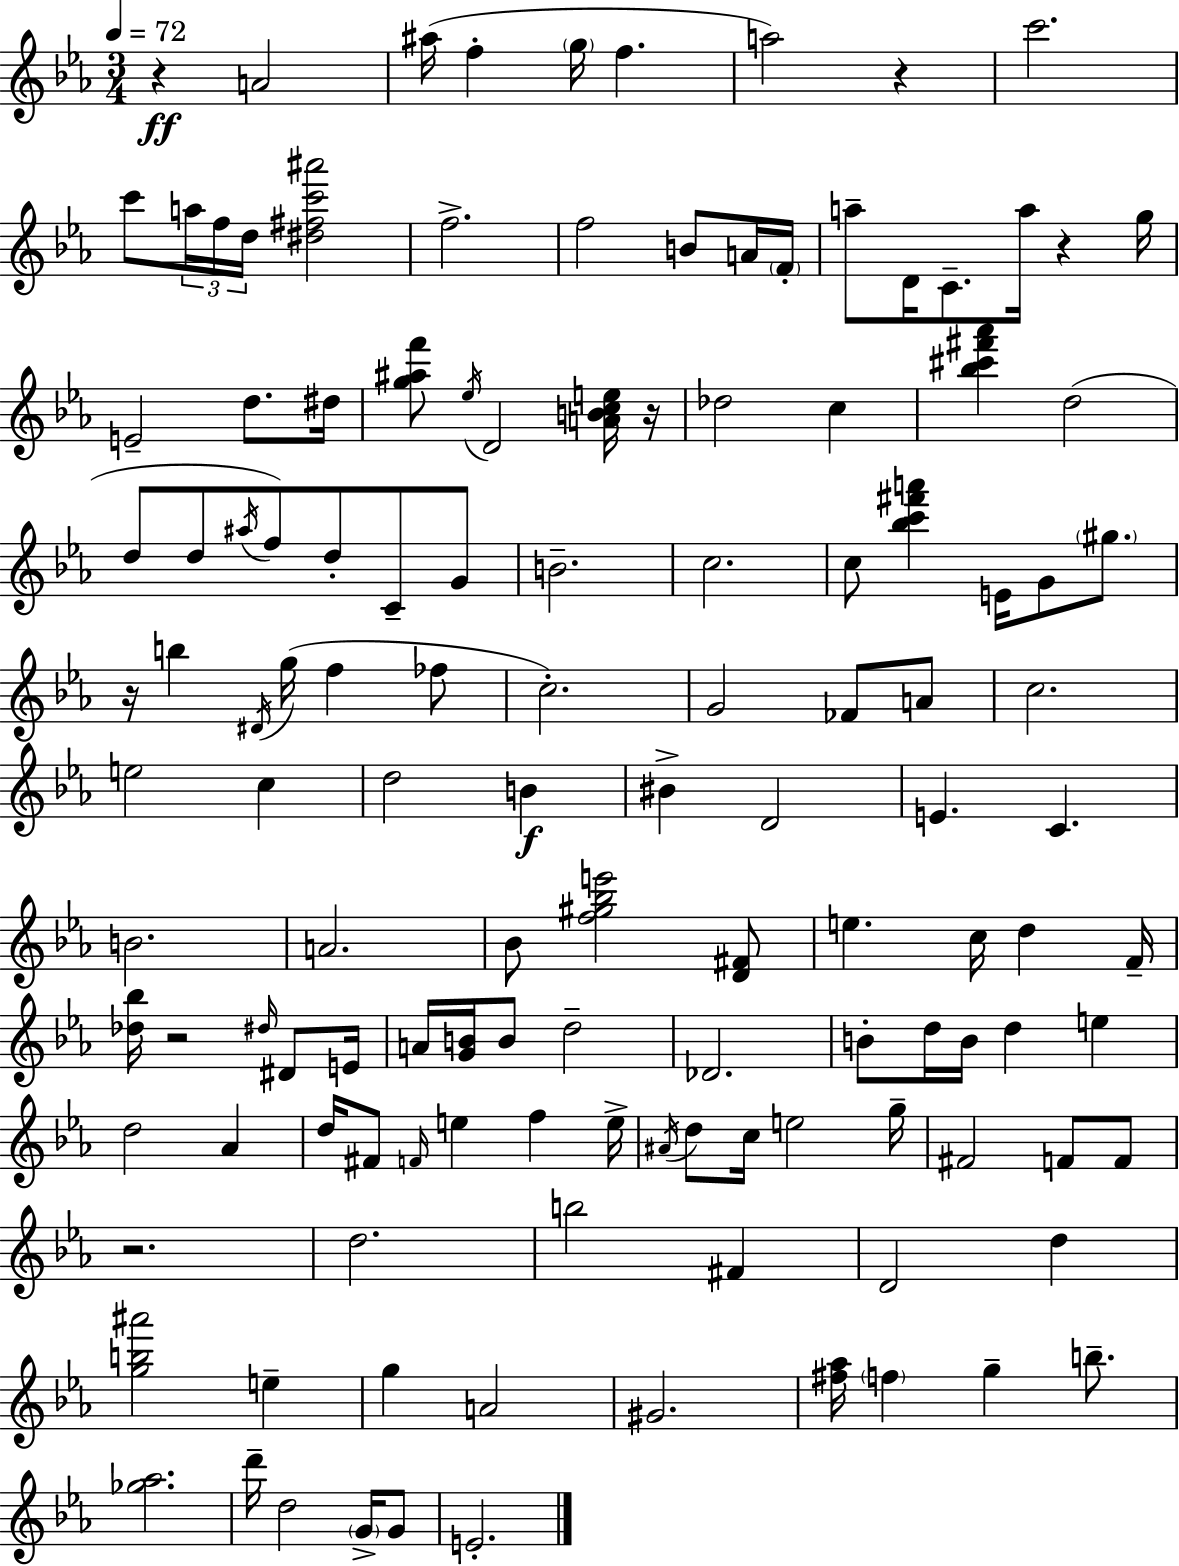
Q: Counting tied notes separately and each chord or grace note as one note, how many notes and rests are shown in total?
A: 131